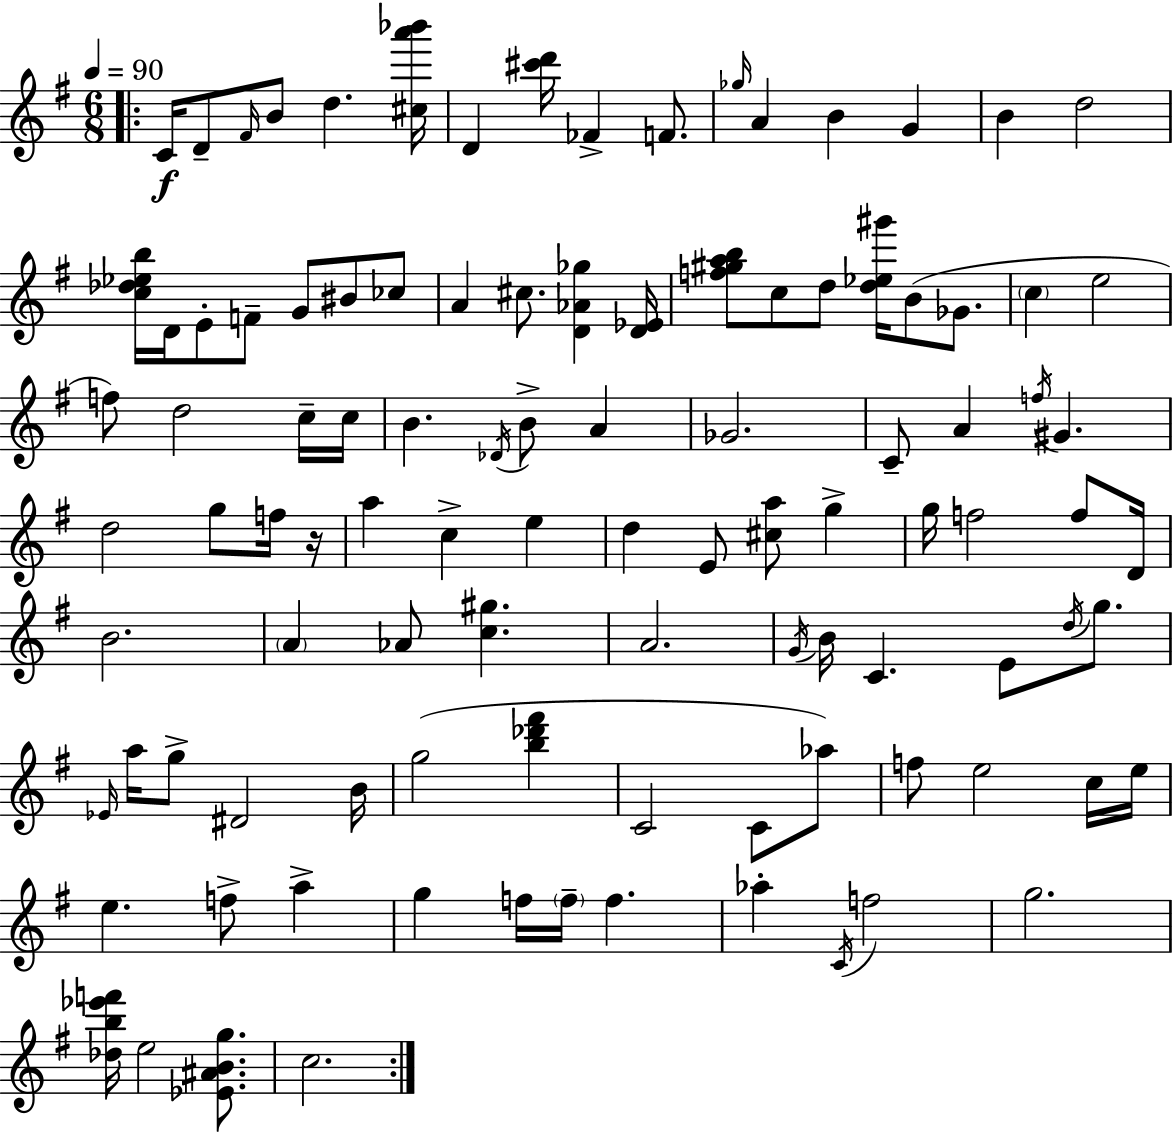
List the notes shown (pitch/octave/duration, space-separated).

C4/s D4/e {F#4/s} B4/e D5/q. [C#5,A6,Bb6]/s D4/q [C#6,D6]/s Fb4/q F4/e. {Gb5/s} A4/q B4/q G4/q B4/q D5/h [C5,Db5,Eb5,B5]/s D4/s E4/e F4/e G4/e B#4/e Cb5/e A4/q C#5/e. [D4,Ab4,Gb5]/q [D4,Eb4]/s [F5,G#5,A5,B5]/e C5/e D5/e [D5,Eb5,G#6]/s B4/e Gb4/e. C5/q E5/h F5/e D5/h C5/s C5/s B4/q. {Db4/s} B4/e A4/q Gb4/h. C4/e A4/q {F5/s} G#4/q. D5/h G5/e F5/s R/s A5/q C5/q E5/q D5/q E4/e [C#5,A5]/e G5/q G5/s F5/h F5/e D4/s B4/h. A4/q Ab4/e [C5,G#5]/q. A4/h. {G4/s} B4/s C4/q. E4/e {D5/s} G5/e. {Eb4/s} A5/s G5/e D#4/h B4/s G5/h [B5,Db6,F#6]/q C4/h C4/e Ab5/e F5/e E5/h C5/s E5/s E5/q. F5/e A5/q G5/q F5/s F5/s F5/q. Ab5/q {C4/s} F5/h G5/h. [Db5,B5,Eb6,F6]/s E5/h [Eb4,A#4,B4,G5]/e. C5/h.